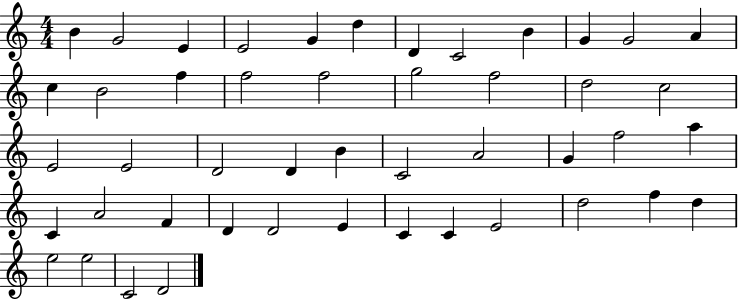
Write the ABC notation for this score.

X:1
T:
M:4/4
L:1/8
K:C
B2 G4 E2 | E4 G2 d2 | D2 C4 B2 | G2 G4 A2 |
c2 B4 f2 | f4 f4 | g4 f4 | d4 c4 |
E4 E4 | D4 D2 B2 | C4 A4 | G2 f4 a2 |
C2 A4 F2 | D2 D4 E2 | C2 C2 E4 | d4 f2 d2 |
e4 e4 | C4 D4 |]